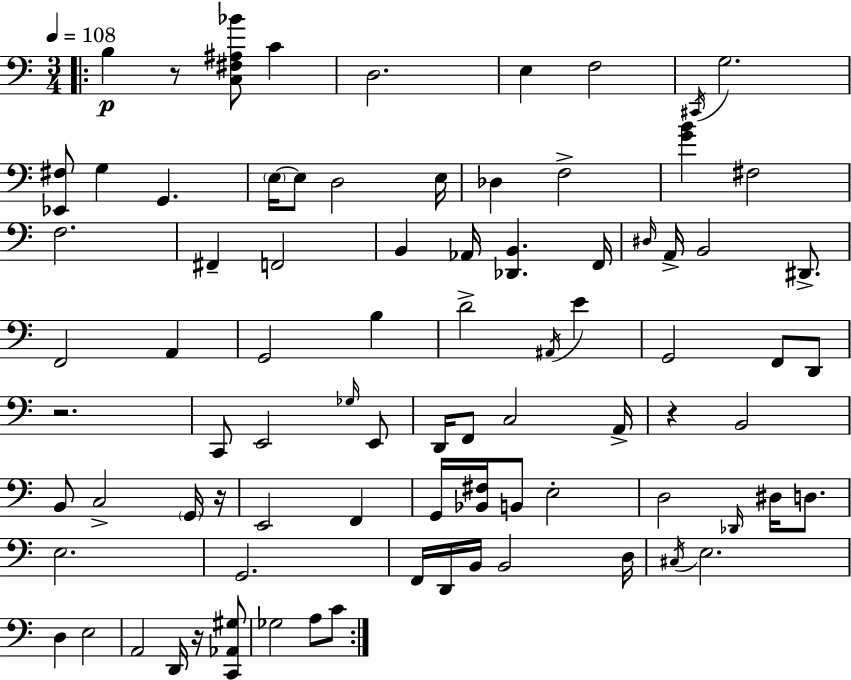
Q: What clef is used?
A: bass